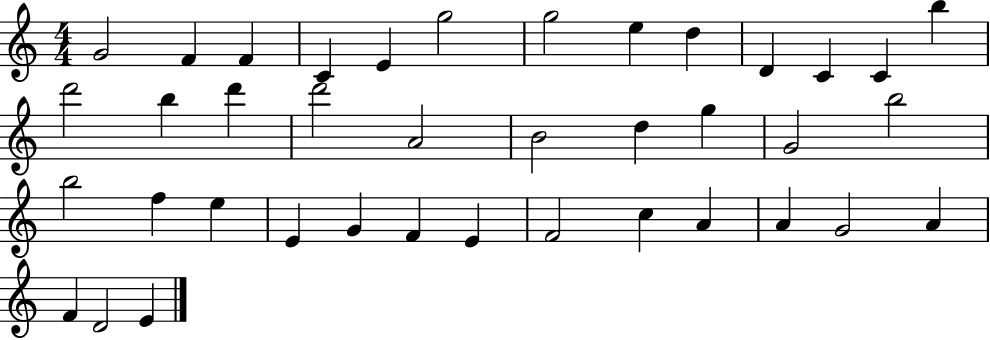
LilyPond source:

{
  \clef treble
  \numericTimeSignature
  \time 4/4
  \key c \major
  g'2 f'4 f'4 | c'4 e'4 g''2 | g''2 e''4 d''4 | d'4 c'4 c'4 b''4 | \break d'''2 b''4 d'''4 | d'''2 a'2 | b'2 d''4 g''4 | g'2 b''2 | \break b''2 f''4 e''4 | e'4 g'4 f'4 e'4 | f'2 c''4 a'4 | a'4 g'2 a'4 | \break f'4 d'2 e'4 | \bar "|."
}